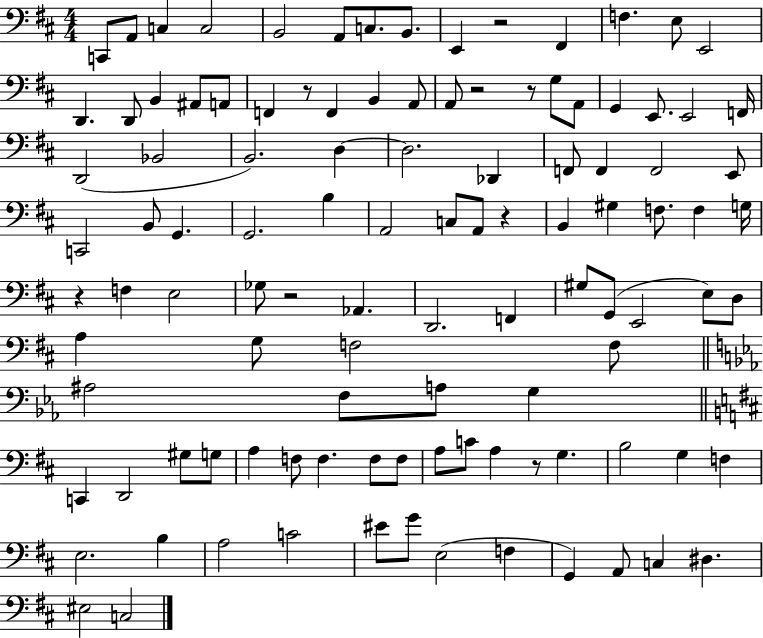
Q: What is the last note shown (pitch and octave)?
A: C3